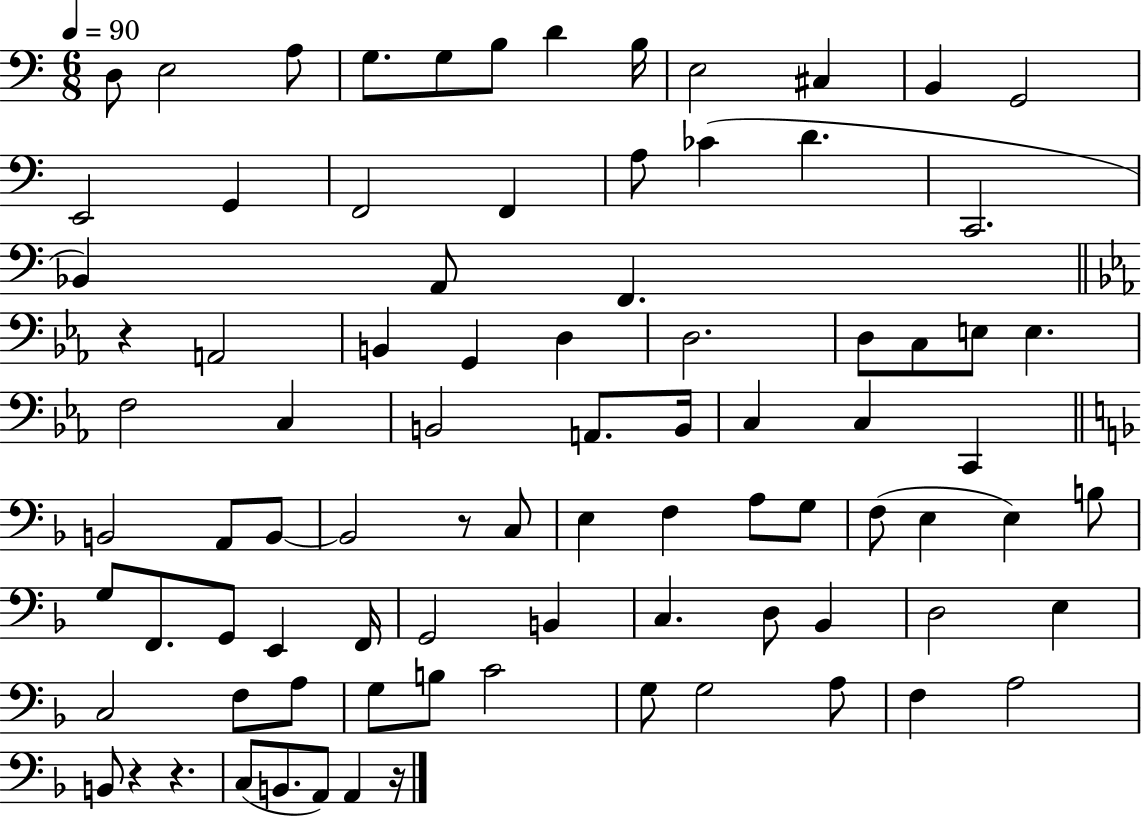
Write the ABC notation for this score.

X:1
T:
M:6/8
L:1/8
Q:1/4=90
K:C clef=bass
D, E,4 A, | G,3/2 G, B, D2 B,/2 | E,4 ^C,2 | B,,2 G,,4 |
E,,4 G,,2 | F,,4 F,,2 | A, (_C2 D3 | C,,6 |
_B,,2) A,, F,,3 ||
K:Eb clef=bass
z2 =A,,4 | =B,,2 G,,2 D,2 | D,6 | D, C, =E, =E,3 |
F,4 C,2 | =B,,4 =A,,3/2 =B,,/2 | C,2 C,2 C,,2 ||
K:Dm clef=bass
=B,,4 A,, =B,,- | =B,,4 z C, | E,2 F,2 A, G, | (F, E,2 E,2) =B, |
G, F,,3/2 G,, E,,2 F,,/2 | G,,4 =B,,2 | C,3 D, B,,2 | D,4 E,2 |
C,4 F, A, | G, =B, C4 | G, G,4 A, | F,2 A,4 |
=B,, z2 z3 | (C, =B,,3/2 A,,) A,,2 z/2 |]